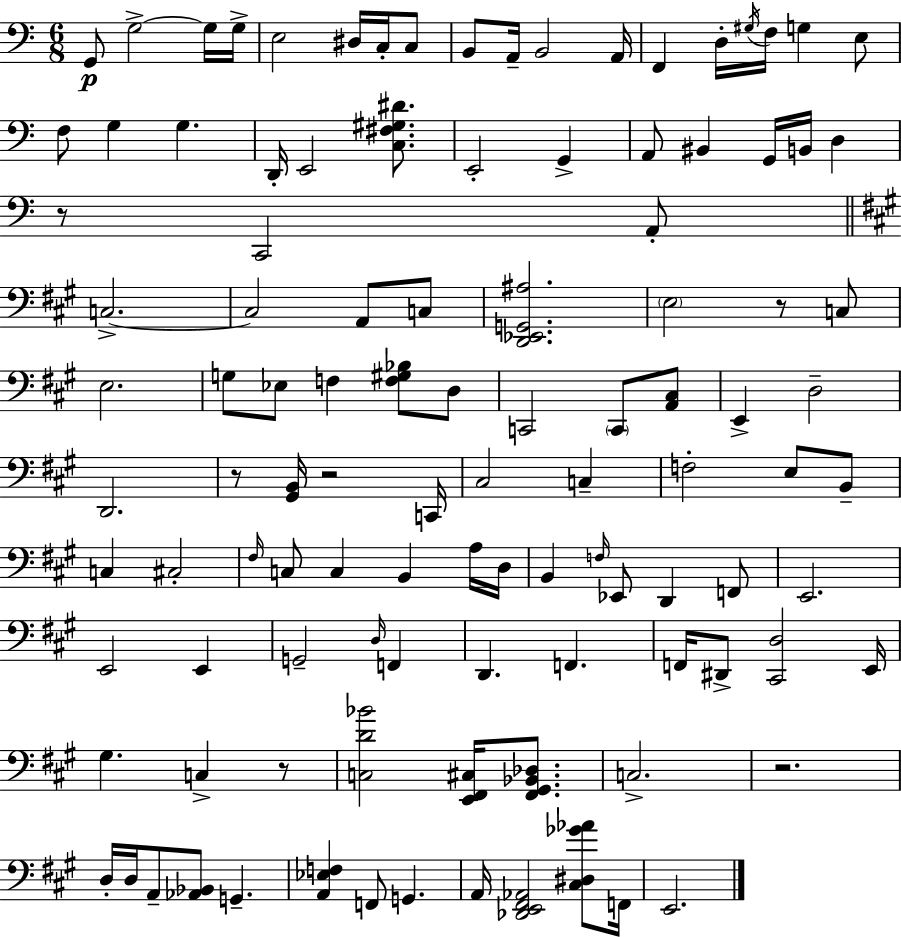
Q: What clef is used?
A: bass